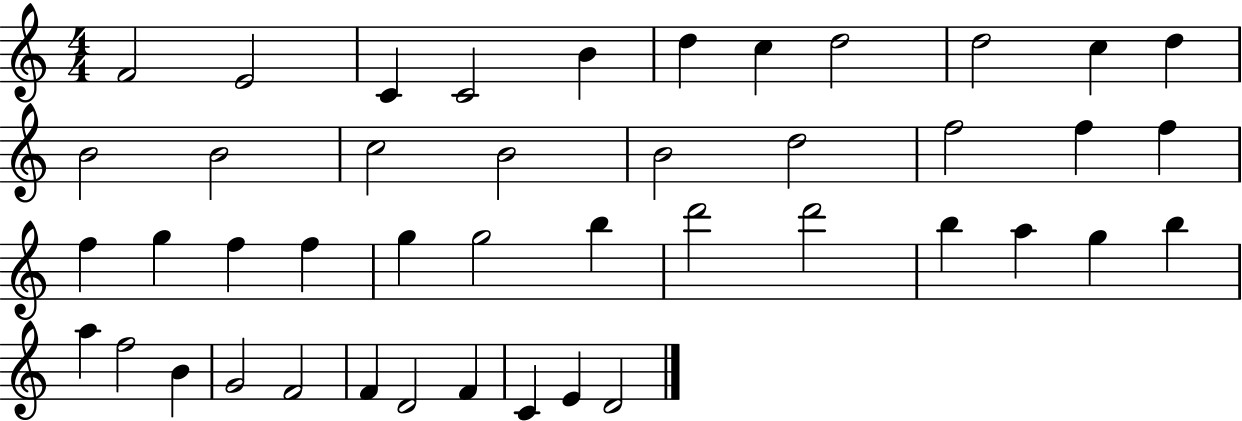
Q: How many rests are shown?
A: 0